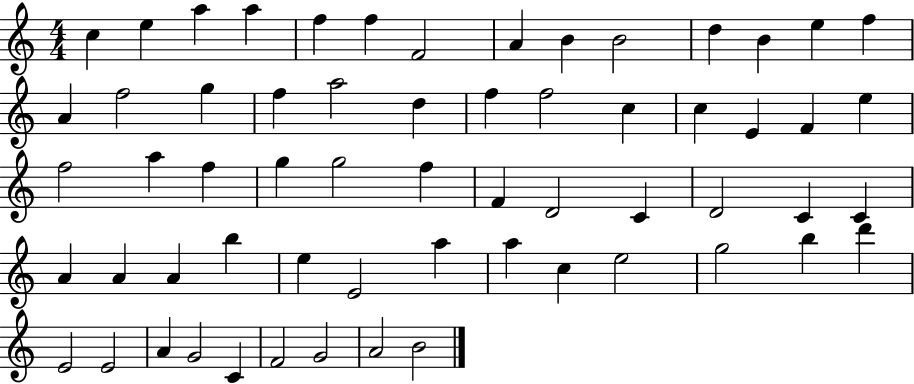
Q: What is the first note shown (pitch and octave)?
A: C5